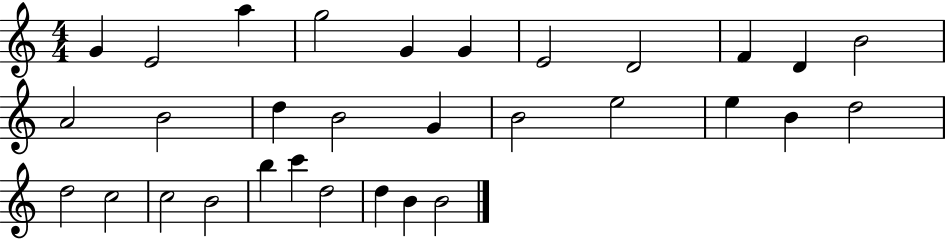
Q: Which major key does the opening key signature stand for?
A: C major